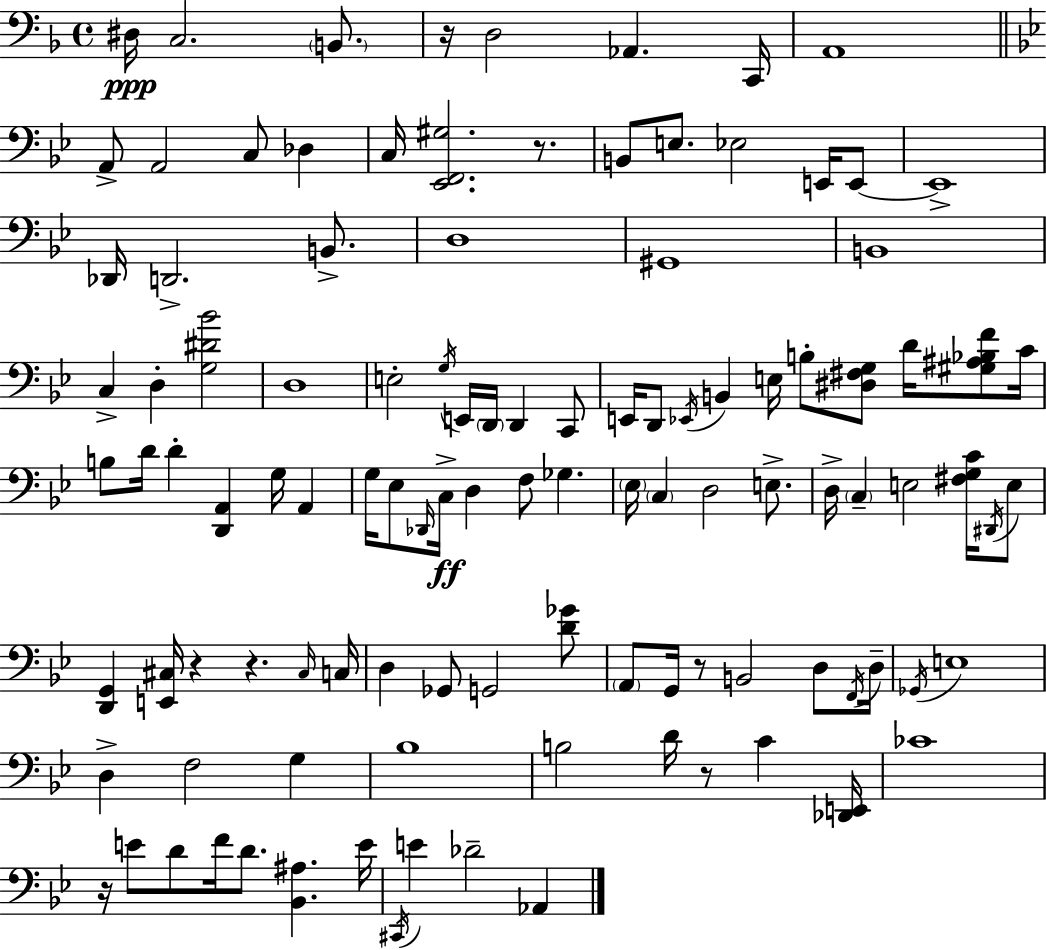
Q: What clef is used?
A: bass